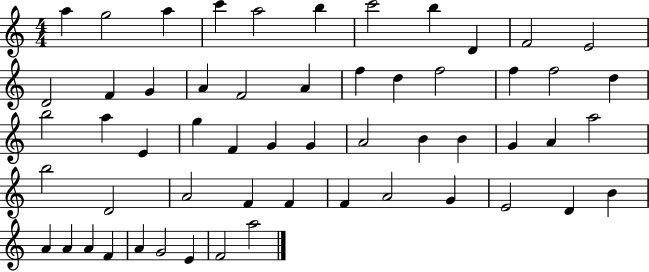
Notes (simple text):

A5/q G5/h A5/q C6/q A5/h B5/q C6/h B5/q D4/q F4/h E4/h D4/h F4/q G4/q A4/q F4/h A4/q F5/q D5/q F5/h F5/q F5/h D5/q B5/h A5/q E4/q G5/q F4/q G4/q G4/q A4/h B4/q B4/q G4/q A4/q A5/h B5/h D4/h A4/h F4/q F4/q F4/q A4/h G4/q E4/h D4/q B4/q A4/q A4/q A4/q F4/q A4/q G4/h E4/q F4/h A5/h